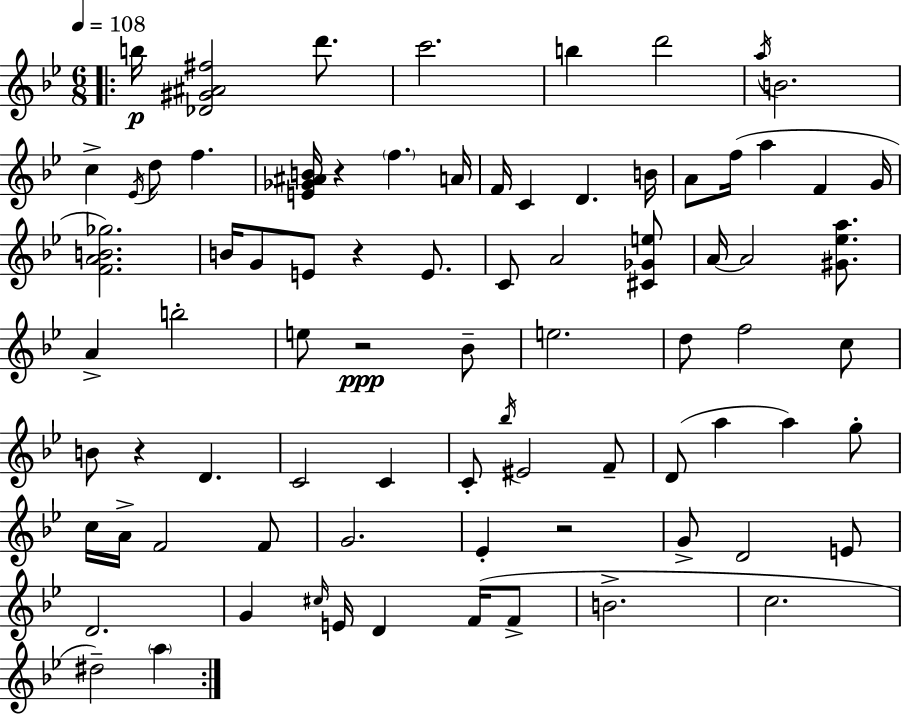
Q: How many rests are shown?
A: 5